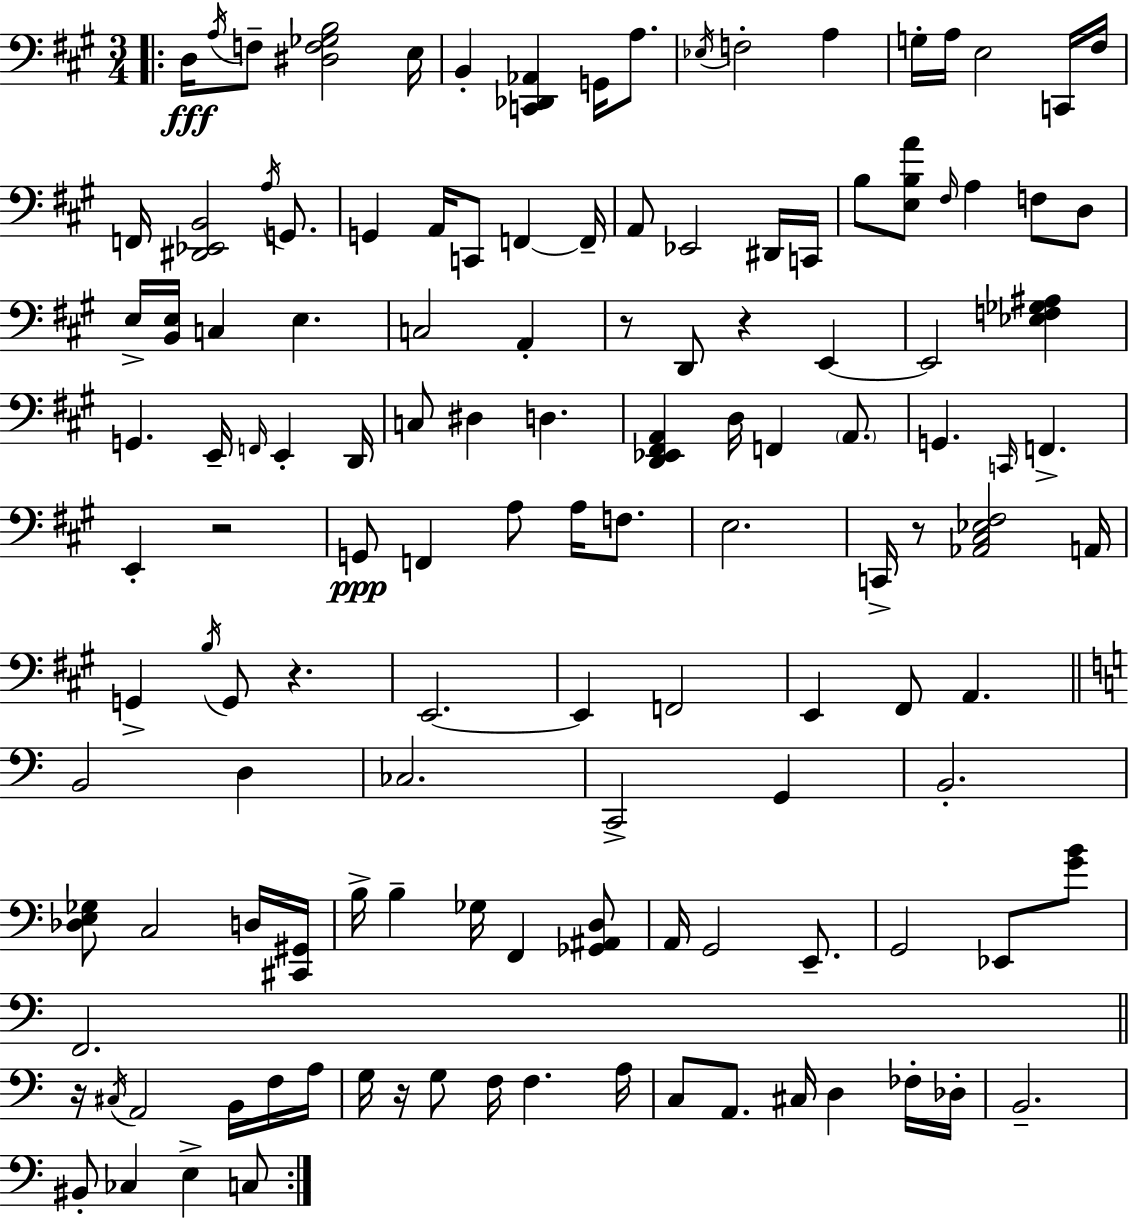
X:1
T:
M:3/4
L:1/8
K:A clef=bass
|: !fff!D,/2 {/A,/2} !tenuto!=F, [^D,=F,_G,B,]4 E,/2 | .B,,2 [=C,,_D,,_A,,]2 =G,,/2 =A,3/2 | {/_E,/2} .=F,4 A,2 | .=G,/2 A,/2 E,4 =C,,/2 F,/2 |
=F,,/2 [^D,,_E,,B,,]4 {/A,/2} =G,,3/2 | =G,,2 A,,/2 =C,, =F,,2- !tenuto!=F,,/2 | A,, _E,,4 ^D,,/2 =C,,/2 | B, [E,B,A] {F,/2} A,2 =F, D, |
!accent!E,/2 [B,,E,]/2 =C,2 E,3 | =C,4 .A,,2 | z D,, z2 E,,2- | E,,4 [_E,=F,_G,^A,]2 |
=G,,3 !tenuto!E,,/2 {=F,,/2} .E,,2 D,,/2 | =C, ^D,2 =D,3 | [D,,_E,,F,,A,,]2 D,/2 =F,,2 A,,3/2 | =G,,3 {=C,,/2} !accent!=F,,3 |
.E,,2 z4 | !ppp!=G,, =F,,2 A, A,/2 =F,3/2 | E,6 | !accent!=C,,/2 z [_A,,^C,_E,F,]4 =A,,/2 |
!accent!=G,,2 {/B,/2} =G,, z3 | E,,6- | E,,2 =F,,4 | E,,2 F,, A,,3 ||
K:Am clef=bass
B,,4 D,2 | _C,6 | !accent!C,,4 G,,2 | .B,,6 |
[_D,E,_G,] C,4 =D,/2 [^C,,^G,,]/2 | !accent!B,/2 !tenuto!B,2 _G,/2 F,,2 [_G,,^A,,D,] | A,,/2 G,,4 !tenuto!E,,3/2 | G,,4 _E,, [GB] |
F,,6 ||
K:C clef=bass
z/2 {/^C,/2} A,,4 B,,/2 F,/2 A,/2 | G,/2 z/2 G, F,/2 F,3 A,/2 | C, A,,3/2 ^C,/2 D,2 ._F,/2 ._D,/2 | !tenuto!B,,6 |
.^B,, _C,2 !accent!E,2 =C, :|